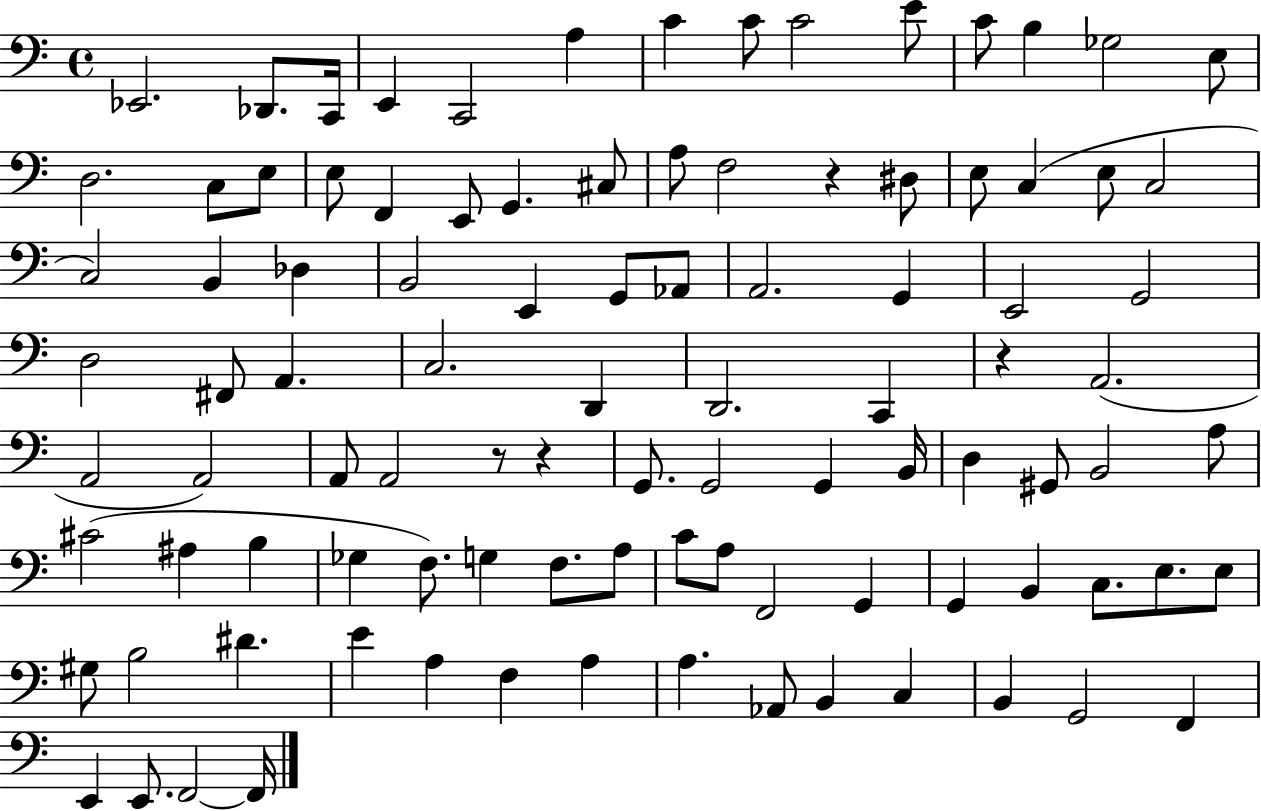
Eb2/h. Db2/e. C2/s E2/q C2/h A3/q C4/q C4/e C4/h E4/e C4/e B3/q Gb3/h E3/e D3/h. C3/e E3/e E3/e F2/q E2/e G2/q. C#3/e A3/e F3/h R/q D#3/e E3/e C3/q E3/e C3/h C3/h B2/q Db3/q B2/h E2/q G2/e Ab2/e A2/h. G2/q E2/h G2/h D3/h F#2/e A2/q. C3/h. D2/q D2/h. C2/q R/q A2/h. A2/h A2/h A2/e A2/h R/e R/q G2/e. G2/h G2/q B2/s D3/q G#2/e B2/h A3/e C#4/h A#3/q B3/q Gb3/q F3/e. G3/q F3/e. A3/e C4/e A3/e F2/h G2/q G2/q B2/q C3/e. E3/e. E3/e G#3/e B3/h D#4/q. E4/q A3/q F3/q A3/q A3/q. Ab2/e B2/q C3/q B2/q G2/h F2/q E2/q E2/e. F2/h F2/s